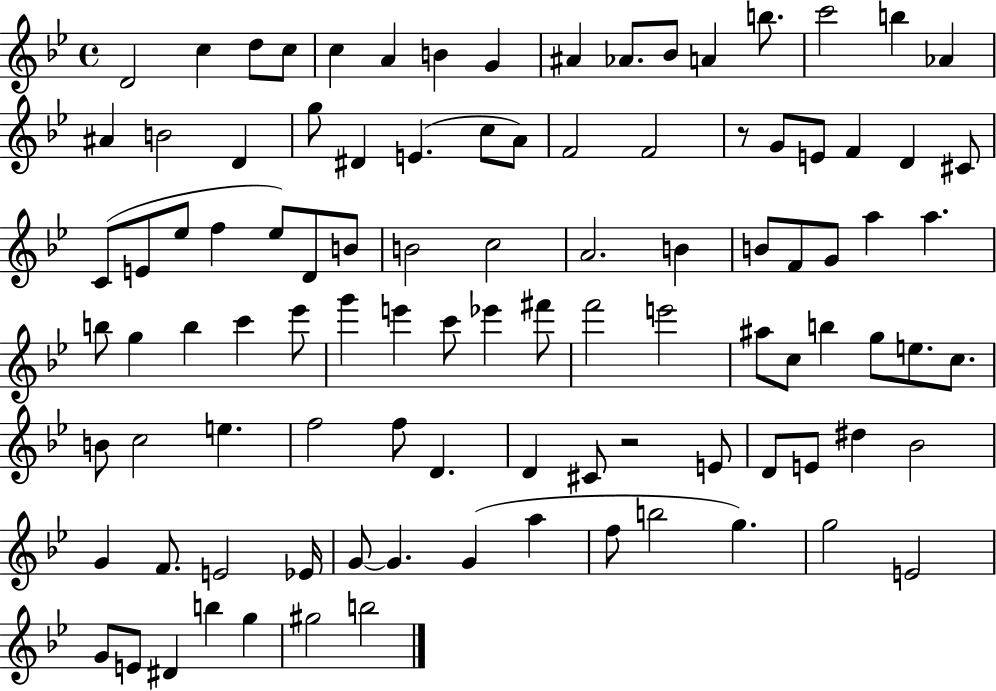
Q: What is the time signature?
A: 4/4